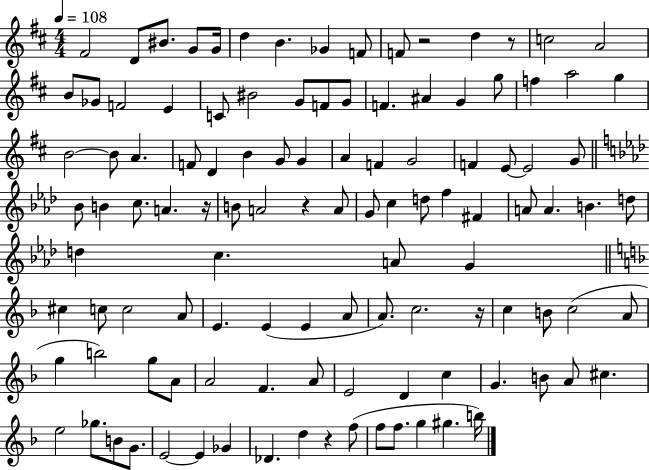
F#4/h D4/e B#4/e. G4/e G4/s D5/q B4/q. Gb4/q F4/e F4/e R/h D5/q R/e C5/h A4/h B4/e Gb4/e F4/h E4/q C4/e B#4/h G4/e F4/e G4/e F4/q. A#4/q G4/q G5/e F5/q A5/h G5/q B4/h B4/e A4/q. F4/e D4/q B4/q G4/e G4/q A4/q F4/q G4/h F4/q E4/e E4/h G4/e Bb4/e B4/q C5/e. A4/q. R/s B4/e A4/h R/q A4/e G4/e C5/q D5/e F5/q F#4/q A4/e A4/q. B4/q. D5/e D5/q C5/q. A4/e G4/q C#5/q C5/e C5/h A4/e E4/q. E4/q E4/q A4/e A4/e. C5/h. R/s C5/q B4/e C5/h A4/e G5/q B5/h G5/e A4/e A4/h F4/q. A4/e E4/h D4/q C5/q G4/q. B4/e A4/e C#5/q. E5/h Gb5/e. B4/e G4/e. E4/h E4/q Gb4/q Db4/q. D5/q R/q F5/e F5/e F5/e. G5/q G#5/q. B5/s